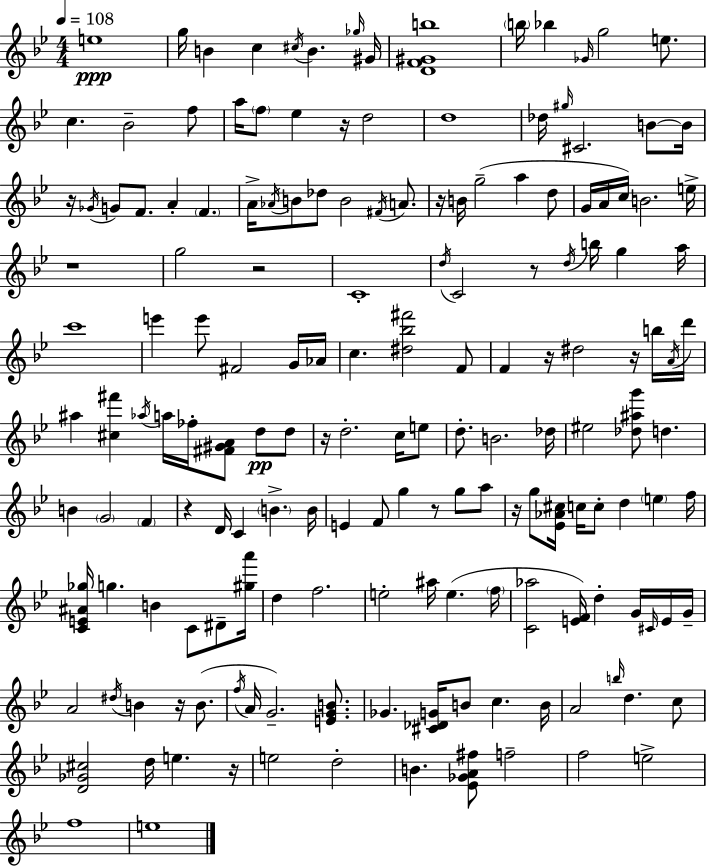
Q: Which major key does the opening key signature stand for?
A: Bb major